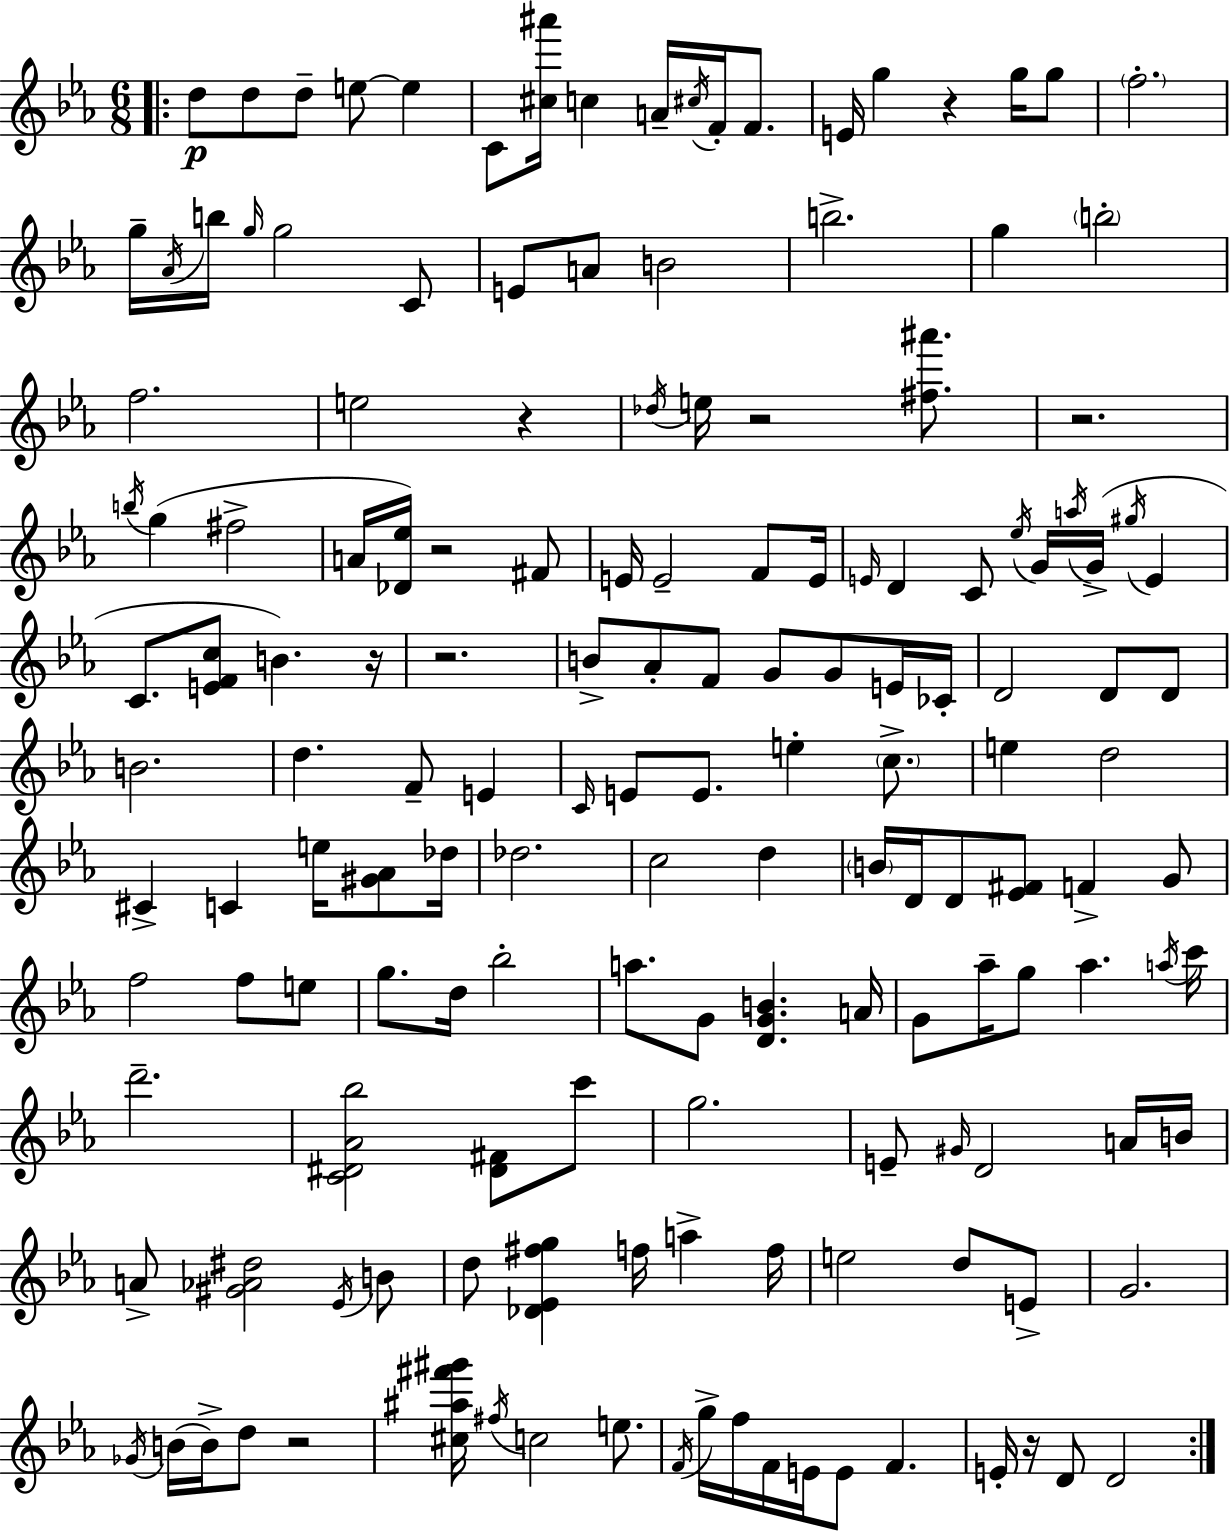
{
  \clef treble
  \numericTimeSignature
  \time 6/8
  \key c \minor
  \repeat volta 2 { \bar ".|:" d''8\p d''8 d''8-- e''8~ e''4 | c'8 <cis'' ais'''>16 c''4 a'16-- \acciaccatura { cis''16 } f'16-. f'8. | e'16 g''4 r4 g''16 g''8 | \parenthesize f''2.-. | \break g''16-- \acciaccatura { aes'16 } b''16 \grace { g''16 } g''2 c'8 | e'8 a'8 b'2 | b''2.-> | g''4 \parenthesize b''2-. | \break f''2. | e''2 r4 | \acciaccatura { des''16 } e''16 r2 <fis'' ais'''>8. | r2. | \break \acciaccatura { b''16 }( g''4 fis''2-> | a'16 <des' ees''>16) r2 fis'8 | e'16 e'2-- f'8 e'16 | \grace { e'16 } d'4 c'8 \acciaccatura { ees''16 } g'16 \acciaccatura { a''16 } g'16->( \acciaccatura { gis''16 } e'4 | \break c'8. <e' f' c''>8 b'4.) r16 | r2. | b'8-> aes'8-. f'8 g'8 g'8 e'16 ces'16-. | d'2 d'8 d'8 | \break b'2. | d''4. f'8-- e'4 | \grace { c'16 } e'8 e'8. e''4-. \parenthesize c''8.-> | e''4 d''2 | \break cis'4-> c'4 e''16 <gis' aes'>8 des''16 | des''2. | c''2 d''4 | \parenthesize b'16 d'16 d'8 <ees' fis'>8 f'4-> g'8 | \break f''2 f''8 e''8 | g''8. d''16 bes''2-. | a''8. g'8 <d' g' b'>4. a'16 | g'8 aes''16-- g''8 aes''4. \acciaccatura { a''16 } c'''16 | \break d'''2.-- | <c' dis' aes' bes''>2 <dis' fis'>8 c'''8 | g''2. | e'8-- \grace { gis'16 } d'2 a'16 b'16 | \break a'8-> <gis' aes' dis''>2 \acciaccatura { ees'16 } b'8 | d''8 <des' ees' fis'' g''>4 f''16 a''4-> f''16 | e''2 d''8 e'8-> | g'2. | \break \acciaccatura { ges'16 }( b'16 b'16->) d''8 r2 | <cis'' ais'' fis''' gis'''>16 \acciaccatura { fis''16 } c''2 e''8. | \acciaccatura { f'16 } g''16-> f''16 f'16 e'16 e'8 f'4. | e'16-. r16 d'8 d'2 | \break }
}